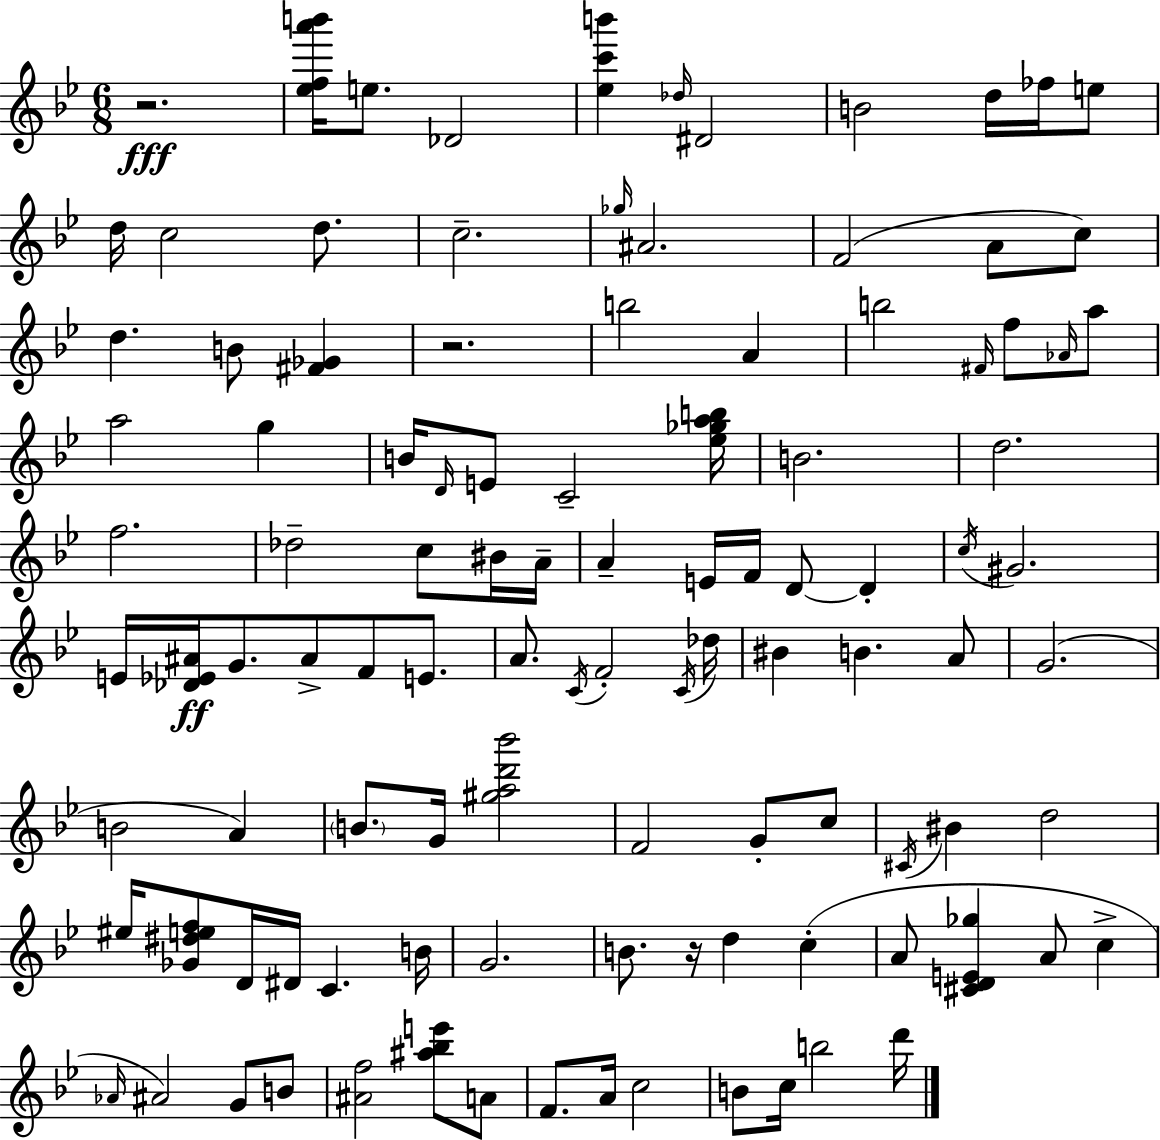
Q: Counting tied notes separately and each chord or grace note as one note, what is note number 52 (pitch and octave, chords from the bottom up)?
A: [Db4,Eb4,A#4]